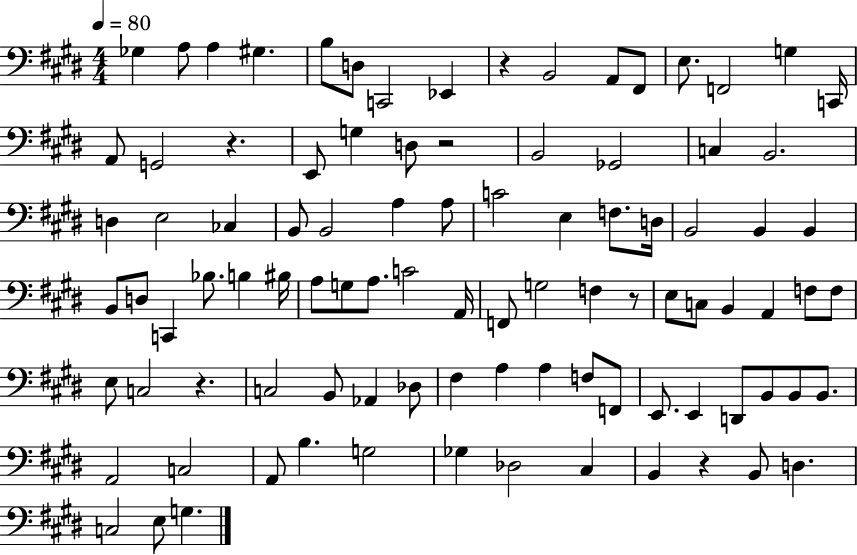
{
  \clef bass
  \numericTimeSignature
  \time 4/4
  \key e \major
  \tempo 4 = 80
  ges4 a8 a4 gis4. | b8 d8 c,2 ees,4 | r4 b,2 a,8 fis,8 | e8. f,2 g4 c,16 | \break a,8 g,2 r4. | e,8 g4 d8 r2 | b,2 ges,2 | c4 b,2. | \break d4 e2 ces4 | b,8 b,2 a4 a8 | c'2 e4 f8. d16 | b,2 b,4 b,4 | \break b,8 d8 c,4 bes8. b4 bis16 | a8 g8 a8. c'2 a,16 | f,8 g2 f4 r8 | e8 c8 b,4 a,4 f8 f8 | \break e8 c2 r4. | c2 b,8 aes,4 des8 | fis4 a4 a4 f8 f,8 | e,8. e,4 d,8 b,8 b,8 b,8. | \break a,2 c2 | a,8 b4. g2 | ges4 des2 cis4 | b,4 r4 b,8 d4. | \break c2 e8 g4. | \bar "|."
}